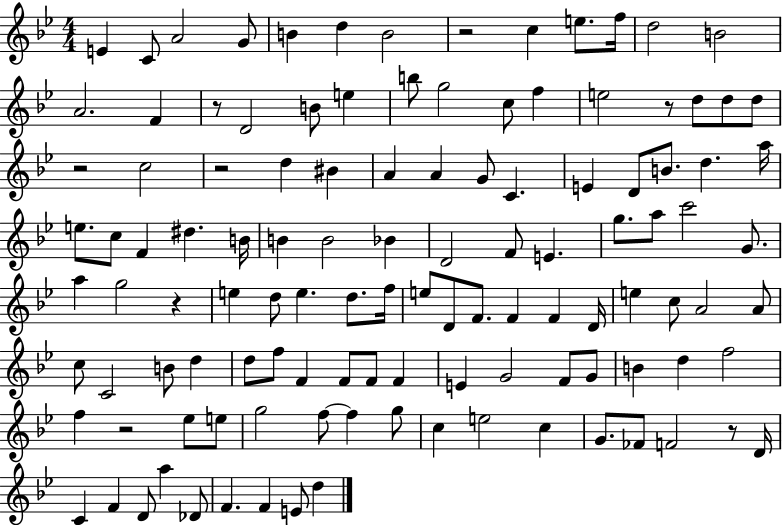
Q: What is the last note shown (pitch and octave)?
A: D5